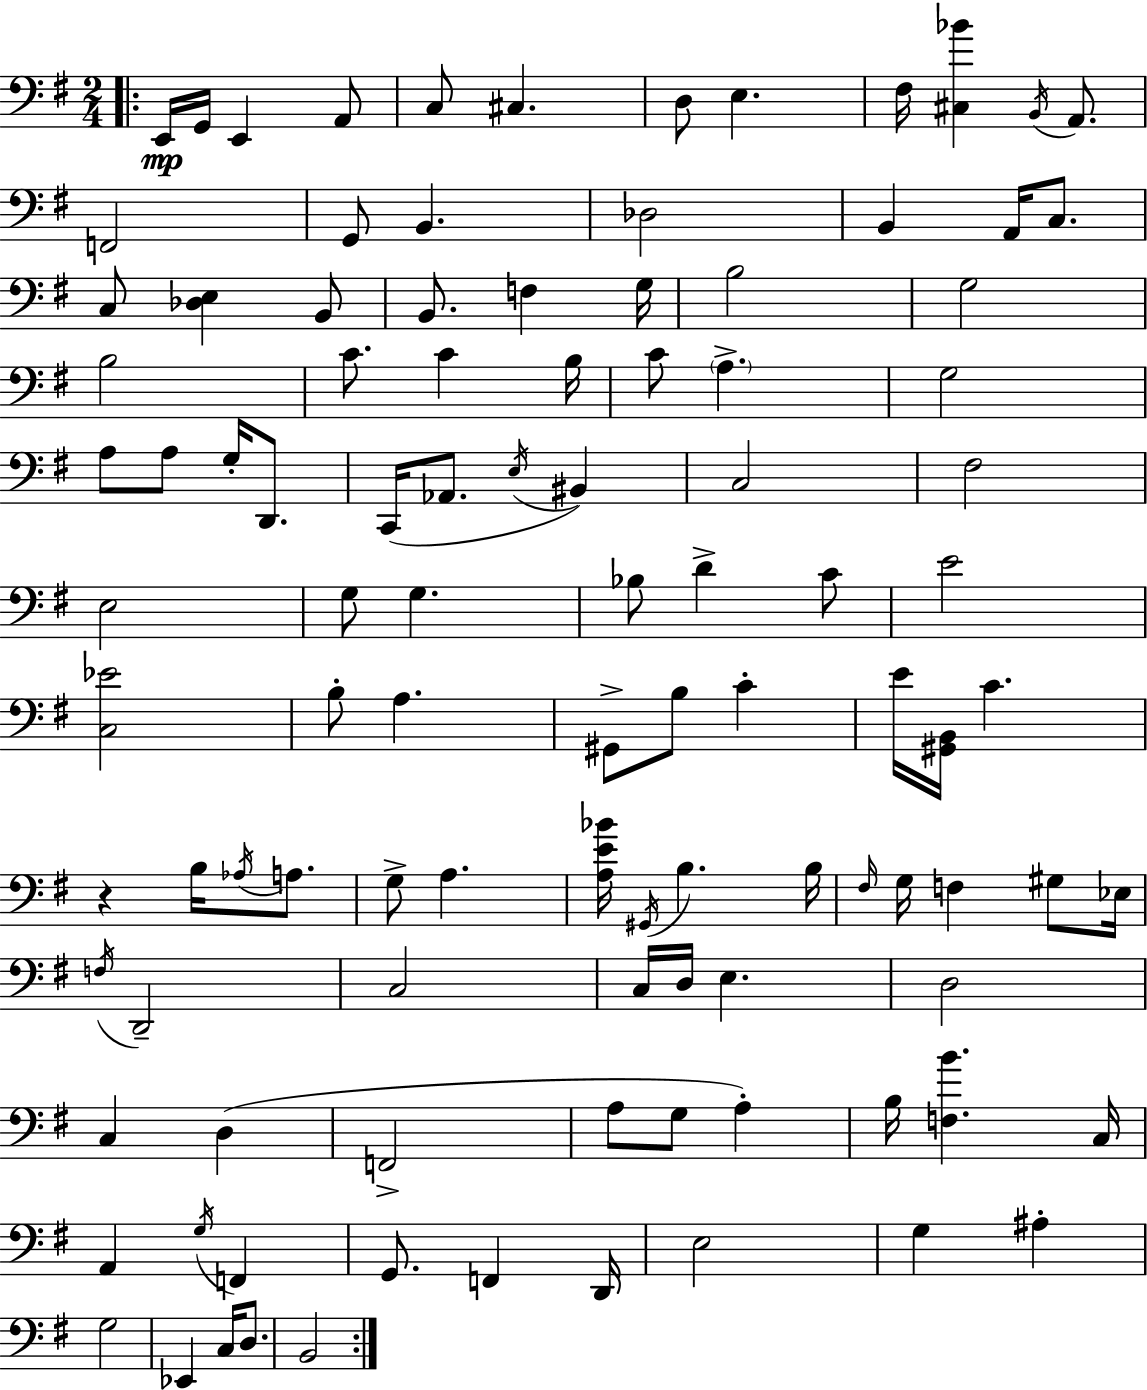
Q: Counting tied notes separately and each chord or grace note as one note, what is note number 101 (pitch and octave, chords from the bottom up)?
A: Eb2